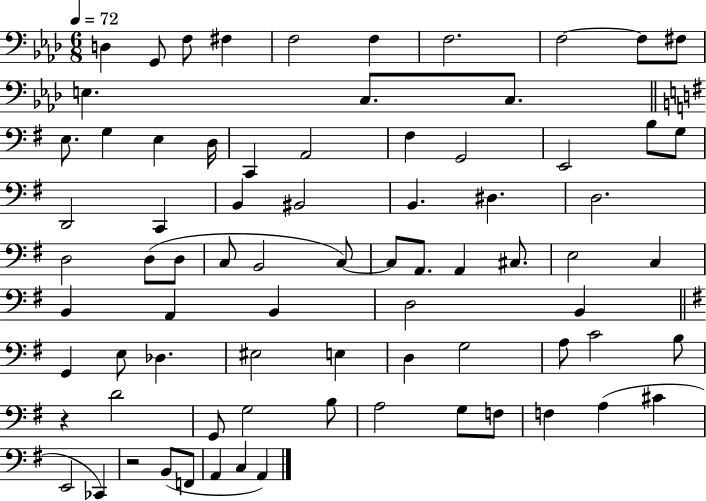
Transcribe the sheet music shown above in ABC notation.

X:1
T:
M:6/8
L:1/8
Q:1/4=72
K:Ab clef=bass
=D,2 G,, F, ^F,2 | F,4 F,2 | F,6 | F,4- F, ^F, |
=E,3 C,3/2 C,3/2 ||
K:G clef=bass
E,3/2 G,2 E,2 D,/2 | C,,2 A,,4 | F,2 G,,4 | E,,4 B, G, |
D,,4 C,,2 | B,,2 ^B,,4 | B,,3 ^D,3 | D,6 |
D,4 (D, D, | C, B,,4 C,-) | C, A,,3/2 A,,2 ^C,3/2 | E,4 C,2 |
B,,2 A,,2 B,,2 | D,4 B,,2 ||
K:G clef=bass
G,,2 E, _D,3 | ^E,4 =E,2 | D,2 G,4 | A, C4 B, |
z2 D4 | G,, G,4 B, | A,4 G, =F, | =F,2 (A,2 ^C2 |
E,,4 _C,,2) | z4 (B,, =F,, | A,,2 C,2 A,,2) |]